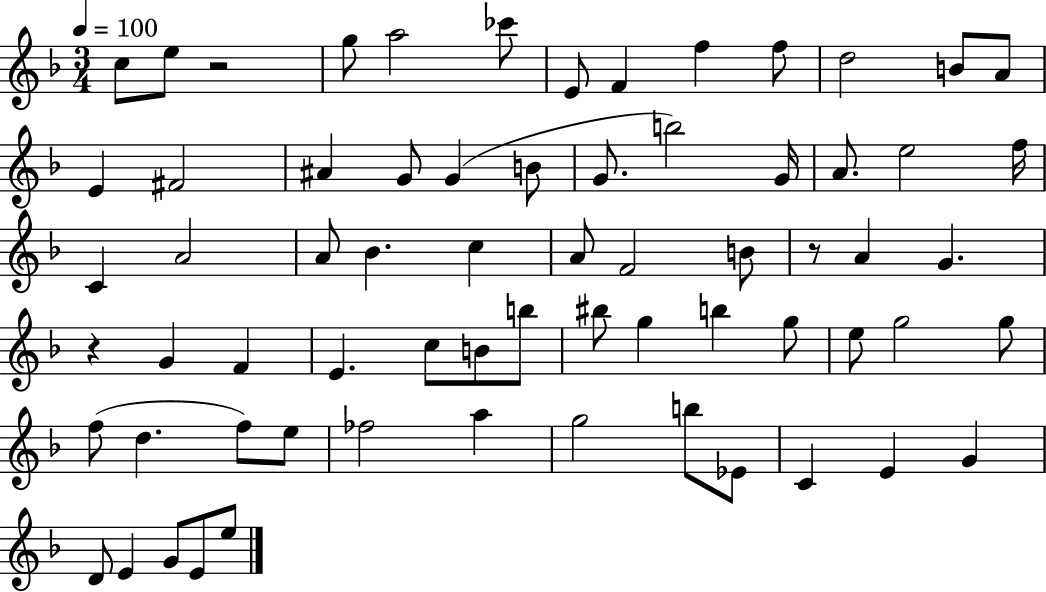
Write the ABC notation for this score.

X:1
T:
M:3/4
L:1/8
Q:1/4=100
K:F
c e z4 | g a4 _c' | E F2 f2 f | d4 =B A |
E2 ^F4 | ^A2 G (G2 =B | G3/2 =b4) G/2 | A3/2 e4 f/2 |
C2 A4 | A B3 c2 | A F4 =B | z A2 G3 |
z2 G2 F2 | E3 c =B =b | ^b g2 =b2 g | e g4 g |
(f d3 f) e | _f4 a2 | g4 =b _E | C2 E2 G2 |
D E2 G E e |]